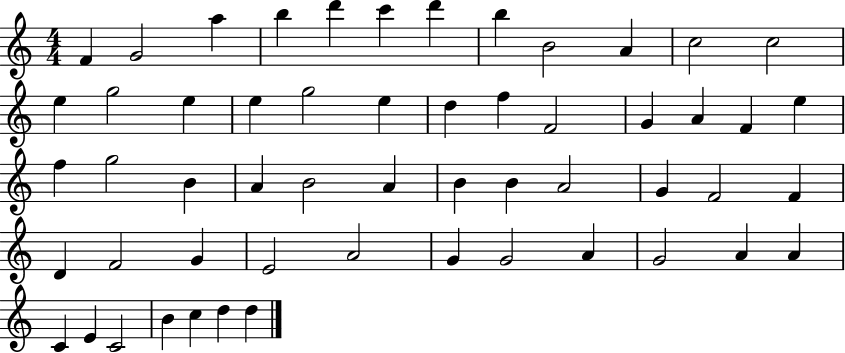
X:1
T:
M:4/4
L:1/8
K:C
F2 G4 a2 | b2 d'2 c'2 d'2 | b2 B4 A2 | c4 c4 |
e2 g4 e2 | e2 g4 e2 | d2 f2 F4 | G2 A2 F2 e2 |
f2 g4 B2 | A2 B4 A2 | B2 B2 A4 | G2 F4 F2 |
D2 F4 G2 | E4 A4 | G2 G4 A2 | G4 A2 A2 |
C2 E2 C4 | B2 c2 d2 d2 |]